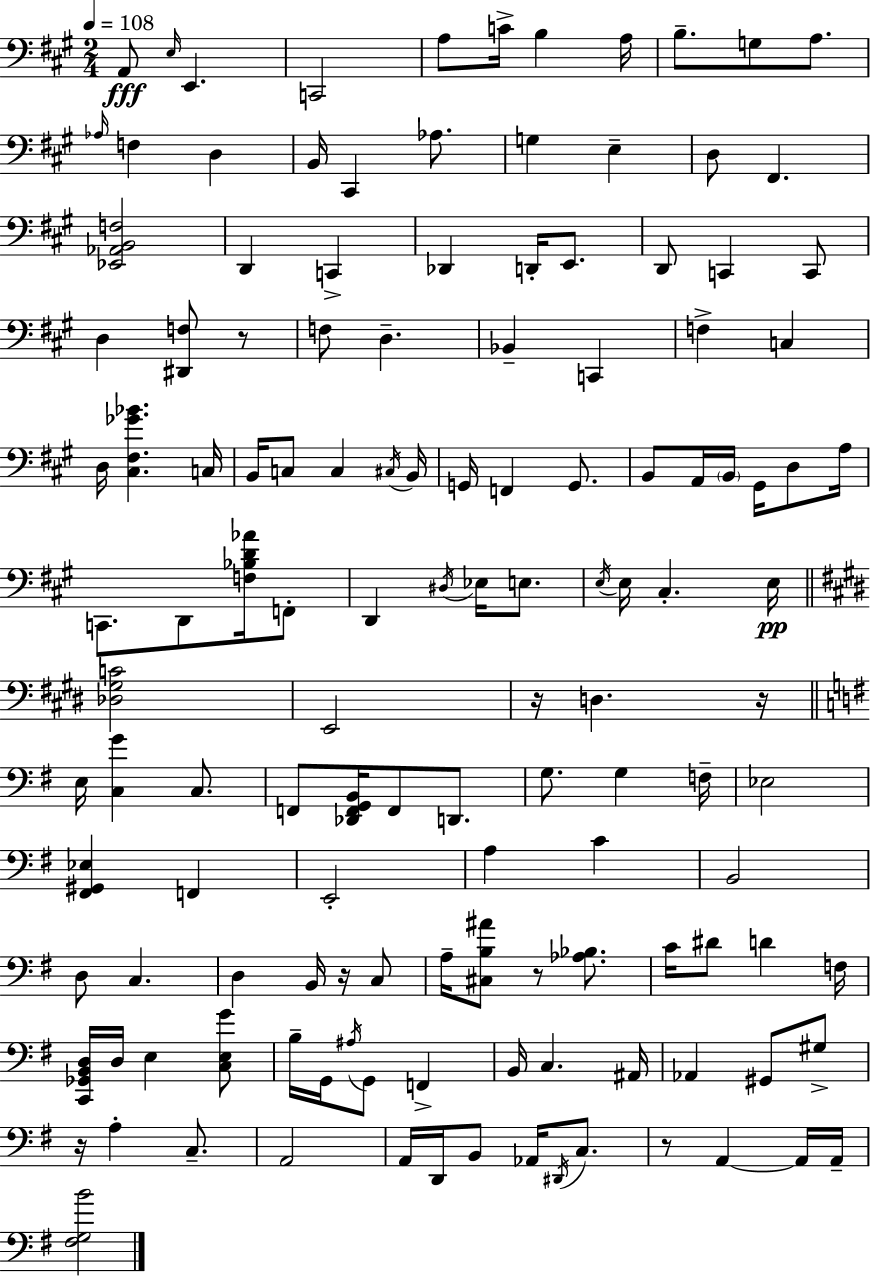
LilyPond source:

{
  \clef bass
  \numericTimeSignature
  \time 2/4
  \key a \major
  \tempo 4 = 108
  a,8\fff \grace { e16 } e,4. | c,2 | a8 c'16-> b4 a16 | b8.-- g8 a8. | \break \grace { aes16 } f4 d4 | b,16 cis,4 aes8. | g4 e4-- | d8 fis,4. | \break <ees, aes, b, f>2 | d,4 c,4-> | des,4 d,16-. e,8. | d,8 c,4 c,8 | \break d4 <dis, f>8 r8 | f8 d4.-- | bes,4-- c,4 | f4-> c4 | \break d16 <cis fis ges' bes'>4. c16 | b,16 c8 c4 \acciaccatura { cis16 } b,16 | g,16 f,4 g,8. | b,8 a,16 \parenthesize b,16 gis,16 d8 a16 | \break c,8. d,8 <f bes d' aes'>16 f,8-. | d,4 \acciaccatura { dis16 } ees16 e8. | \acciaccatura { e16 } e16 cis4.-. e16\pp | \bar "||" \break \key e \major <des gis c'>2 | e,2 | r16 d4. r16 | \bar "||" \break \key g \major e16 <c g'>4 c8. | f,8 <des, f, g, b,>16 f,8 d,8. | g8. g4 f16-- | ees2 | \break <fis, gis, ees>4 f,4 | e,2-. | a4 c'4 | b,2 | \break d8 c4. | d4 b,16 r16 c8 | a16-- <cis b ais'>8 r8 <aes bes>8. | c'16 dis'8 d'4 f16 | \break <c, ges, b, d>16 d16 e4 <c e g'>8 | b16-- g,16 \acciaccatura { ais16 } g,8 f,4-> | b,16 c4. ais,16 | aes,4 gis,8 gis8-> | \break r16 a4-. c8.-- | a,2 | a,16 d,16 b,8 aes,16 \acciaccatura { dis,16 } c8. | r8 a,4~ a,16 a,16-- | \break <fis g b'>2 | \bar "|."
}